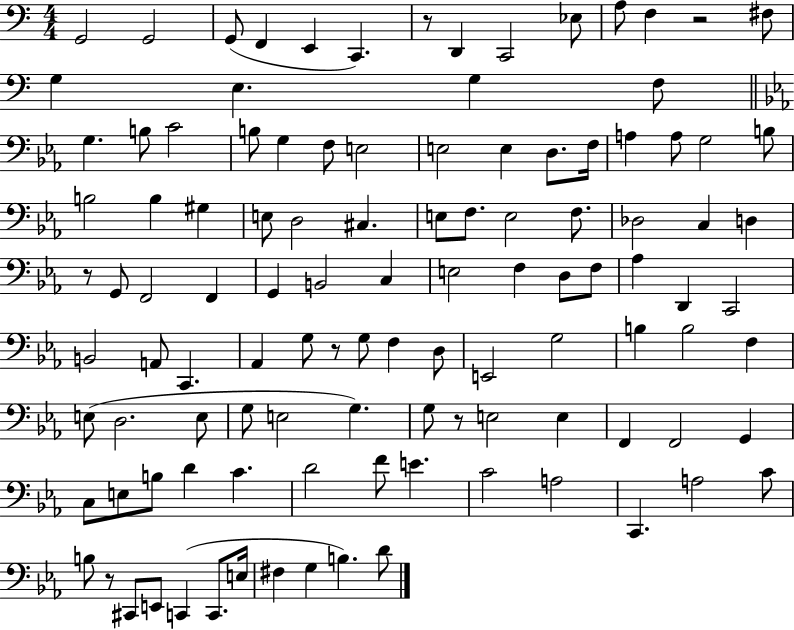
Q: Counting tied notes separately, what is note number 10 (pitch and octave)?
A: A3